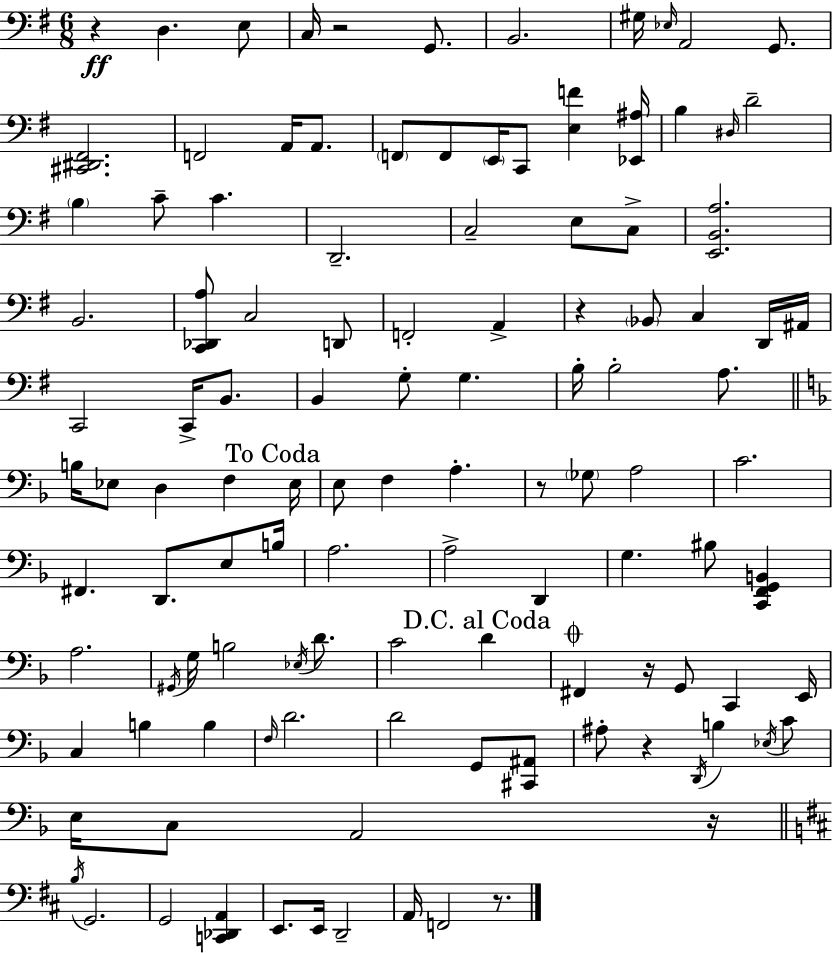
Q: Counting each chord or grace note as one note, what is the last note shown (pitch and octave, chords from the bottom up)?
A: F2